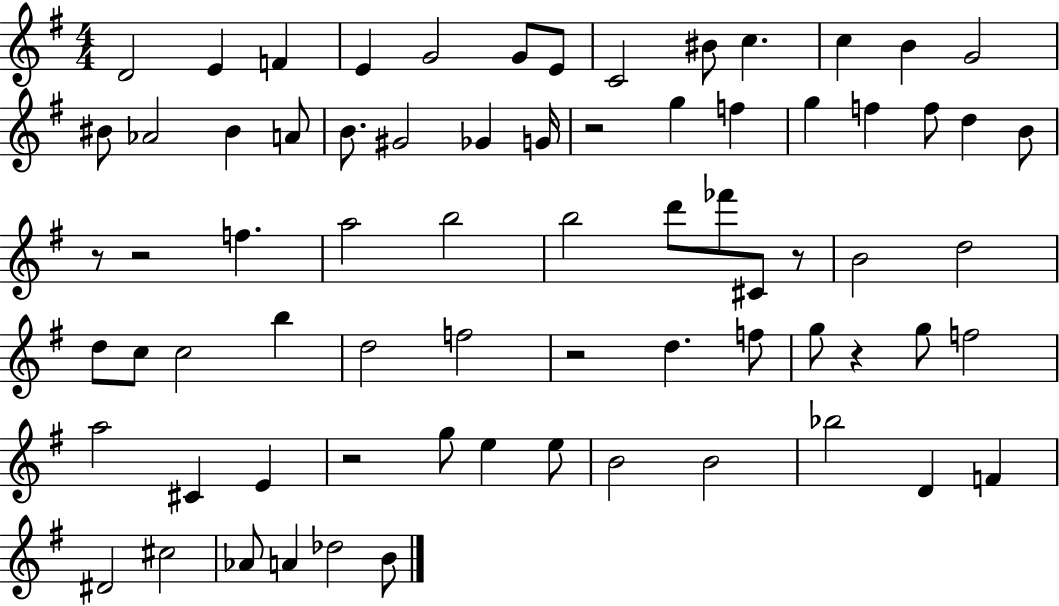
X:1
T:
M:4/4
L:1/8
K:G
D4 E2 =F2 | E2 G4 G E | C4 ^B c3 | c2 B2 G4 |
^B _A4 ^B2 =A | B3/2 ^G4 _G2 =G/2 | z4 g2 =f2 | g2 =f2 =f d2 B |
z z4 =f3 | a4 b4 | b4 d' _f' ^C z | B4 d4 |
d c c4 b2 | d4 =f4 | z4 d3 =f | g z2 g =f4 |
a4 ^C2 E2 | z4 g e2 e | B4 B4 | _b4 D2 =F2 |
^D4 ^c4 | _A =A2 _d4 B |]